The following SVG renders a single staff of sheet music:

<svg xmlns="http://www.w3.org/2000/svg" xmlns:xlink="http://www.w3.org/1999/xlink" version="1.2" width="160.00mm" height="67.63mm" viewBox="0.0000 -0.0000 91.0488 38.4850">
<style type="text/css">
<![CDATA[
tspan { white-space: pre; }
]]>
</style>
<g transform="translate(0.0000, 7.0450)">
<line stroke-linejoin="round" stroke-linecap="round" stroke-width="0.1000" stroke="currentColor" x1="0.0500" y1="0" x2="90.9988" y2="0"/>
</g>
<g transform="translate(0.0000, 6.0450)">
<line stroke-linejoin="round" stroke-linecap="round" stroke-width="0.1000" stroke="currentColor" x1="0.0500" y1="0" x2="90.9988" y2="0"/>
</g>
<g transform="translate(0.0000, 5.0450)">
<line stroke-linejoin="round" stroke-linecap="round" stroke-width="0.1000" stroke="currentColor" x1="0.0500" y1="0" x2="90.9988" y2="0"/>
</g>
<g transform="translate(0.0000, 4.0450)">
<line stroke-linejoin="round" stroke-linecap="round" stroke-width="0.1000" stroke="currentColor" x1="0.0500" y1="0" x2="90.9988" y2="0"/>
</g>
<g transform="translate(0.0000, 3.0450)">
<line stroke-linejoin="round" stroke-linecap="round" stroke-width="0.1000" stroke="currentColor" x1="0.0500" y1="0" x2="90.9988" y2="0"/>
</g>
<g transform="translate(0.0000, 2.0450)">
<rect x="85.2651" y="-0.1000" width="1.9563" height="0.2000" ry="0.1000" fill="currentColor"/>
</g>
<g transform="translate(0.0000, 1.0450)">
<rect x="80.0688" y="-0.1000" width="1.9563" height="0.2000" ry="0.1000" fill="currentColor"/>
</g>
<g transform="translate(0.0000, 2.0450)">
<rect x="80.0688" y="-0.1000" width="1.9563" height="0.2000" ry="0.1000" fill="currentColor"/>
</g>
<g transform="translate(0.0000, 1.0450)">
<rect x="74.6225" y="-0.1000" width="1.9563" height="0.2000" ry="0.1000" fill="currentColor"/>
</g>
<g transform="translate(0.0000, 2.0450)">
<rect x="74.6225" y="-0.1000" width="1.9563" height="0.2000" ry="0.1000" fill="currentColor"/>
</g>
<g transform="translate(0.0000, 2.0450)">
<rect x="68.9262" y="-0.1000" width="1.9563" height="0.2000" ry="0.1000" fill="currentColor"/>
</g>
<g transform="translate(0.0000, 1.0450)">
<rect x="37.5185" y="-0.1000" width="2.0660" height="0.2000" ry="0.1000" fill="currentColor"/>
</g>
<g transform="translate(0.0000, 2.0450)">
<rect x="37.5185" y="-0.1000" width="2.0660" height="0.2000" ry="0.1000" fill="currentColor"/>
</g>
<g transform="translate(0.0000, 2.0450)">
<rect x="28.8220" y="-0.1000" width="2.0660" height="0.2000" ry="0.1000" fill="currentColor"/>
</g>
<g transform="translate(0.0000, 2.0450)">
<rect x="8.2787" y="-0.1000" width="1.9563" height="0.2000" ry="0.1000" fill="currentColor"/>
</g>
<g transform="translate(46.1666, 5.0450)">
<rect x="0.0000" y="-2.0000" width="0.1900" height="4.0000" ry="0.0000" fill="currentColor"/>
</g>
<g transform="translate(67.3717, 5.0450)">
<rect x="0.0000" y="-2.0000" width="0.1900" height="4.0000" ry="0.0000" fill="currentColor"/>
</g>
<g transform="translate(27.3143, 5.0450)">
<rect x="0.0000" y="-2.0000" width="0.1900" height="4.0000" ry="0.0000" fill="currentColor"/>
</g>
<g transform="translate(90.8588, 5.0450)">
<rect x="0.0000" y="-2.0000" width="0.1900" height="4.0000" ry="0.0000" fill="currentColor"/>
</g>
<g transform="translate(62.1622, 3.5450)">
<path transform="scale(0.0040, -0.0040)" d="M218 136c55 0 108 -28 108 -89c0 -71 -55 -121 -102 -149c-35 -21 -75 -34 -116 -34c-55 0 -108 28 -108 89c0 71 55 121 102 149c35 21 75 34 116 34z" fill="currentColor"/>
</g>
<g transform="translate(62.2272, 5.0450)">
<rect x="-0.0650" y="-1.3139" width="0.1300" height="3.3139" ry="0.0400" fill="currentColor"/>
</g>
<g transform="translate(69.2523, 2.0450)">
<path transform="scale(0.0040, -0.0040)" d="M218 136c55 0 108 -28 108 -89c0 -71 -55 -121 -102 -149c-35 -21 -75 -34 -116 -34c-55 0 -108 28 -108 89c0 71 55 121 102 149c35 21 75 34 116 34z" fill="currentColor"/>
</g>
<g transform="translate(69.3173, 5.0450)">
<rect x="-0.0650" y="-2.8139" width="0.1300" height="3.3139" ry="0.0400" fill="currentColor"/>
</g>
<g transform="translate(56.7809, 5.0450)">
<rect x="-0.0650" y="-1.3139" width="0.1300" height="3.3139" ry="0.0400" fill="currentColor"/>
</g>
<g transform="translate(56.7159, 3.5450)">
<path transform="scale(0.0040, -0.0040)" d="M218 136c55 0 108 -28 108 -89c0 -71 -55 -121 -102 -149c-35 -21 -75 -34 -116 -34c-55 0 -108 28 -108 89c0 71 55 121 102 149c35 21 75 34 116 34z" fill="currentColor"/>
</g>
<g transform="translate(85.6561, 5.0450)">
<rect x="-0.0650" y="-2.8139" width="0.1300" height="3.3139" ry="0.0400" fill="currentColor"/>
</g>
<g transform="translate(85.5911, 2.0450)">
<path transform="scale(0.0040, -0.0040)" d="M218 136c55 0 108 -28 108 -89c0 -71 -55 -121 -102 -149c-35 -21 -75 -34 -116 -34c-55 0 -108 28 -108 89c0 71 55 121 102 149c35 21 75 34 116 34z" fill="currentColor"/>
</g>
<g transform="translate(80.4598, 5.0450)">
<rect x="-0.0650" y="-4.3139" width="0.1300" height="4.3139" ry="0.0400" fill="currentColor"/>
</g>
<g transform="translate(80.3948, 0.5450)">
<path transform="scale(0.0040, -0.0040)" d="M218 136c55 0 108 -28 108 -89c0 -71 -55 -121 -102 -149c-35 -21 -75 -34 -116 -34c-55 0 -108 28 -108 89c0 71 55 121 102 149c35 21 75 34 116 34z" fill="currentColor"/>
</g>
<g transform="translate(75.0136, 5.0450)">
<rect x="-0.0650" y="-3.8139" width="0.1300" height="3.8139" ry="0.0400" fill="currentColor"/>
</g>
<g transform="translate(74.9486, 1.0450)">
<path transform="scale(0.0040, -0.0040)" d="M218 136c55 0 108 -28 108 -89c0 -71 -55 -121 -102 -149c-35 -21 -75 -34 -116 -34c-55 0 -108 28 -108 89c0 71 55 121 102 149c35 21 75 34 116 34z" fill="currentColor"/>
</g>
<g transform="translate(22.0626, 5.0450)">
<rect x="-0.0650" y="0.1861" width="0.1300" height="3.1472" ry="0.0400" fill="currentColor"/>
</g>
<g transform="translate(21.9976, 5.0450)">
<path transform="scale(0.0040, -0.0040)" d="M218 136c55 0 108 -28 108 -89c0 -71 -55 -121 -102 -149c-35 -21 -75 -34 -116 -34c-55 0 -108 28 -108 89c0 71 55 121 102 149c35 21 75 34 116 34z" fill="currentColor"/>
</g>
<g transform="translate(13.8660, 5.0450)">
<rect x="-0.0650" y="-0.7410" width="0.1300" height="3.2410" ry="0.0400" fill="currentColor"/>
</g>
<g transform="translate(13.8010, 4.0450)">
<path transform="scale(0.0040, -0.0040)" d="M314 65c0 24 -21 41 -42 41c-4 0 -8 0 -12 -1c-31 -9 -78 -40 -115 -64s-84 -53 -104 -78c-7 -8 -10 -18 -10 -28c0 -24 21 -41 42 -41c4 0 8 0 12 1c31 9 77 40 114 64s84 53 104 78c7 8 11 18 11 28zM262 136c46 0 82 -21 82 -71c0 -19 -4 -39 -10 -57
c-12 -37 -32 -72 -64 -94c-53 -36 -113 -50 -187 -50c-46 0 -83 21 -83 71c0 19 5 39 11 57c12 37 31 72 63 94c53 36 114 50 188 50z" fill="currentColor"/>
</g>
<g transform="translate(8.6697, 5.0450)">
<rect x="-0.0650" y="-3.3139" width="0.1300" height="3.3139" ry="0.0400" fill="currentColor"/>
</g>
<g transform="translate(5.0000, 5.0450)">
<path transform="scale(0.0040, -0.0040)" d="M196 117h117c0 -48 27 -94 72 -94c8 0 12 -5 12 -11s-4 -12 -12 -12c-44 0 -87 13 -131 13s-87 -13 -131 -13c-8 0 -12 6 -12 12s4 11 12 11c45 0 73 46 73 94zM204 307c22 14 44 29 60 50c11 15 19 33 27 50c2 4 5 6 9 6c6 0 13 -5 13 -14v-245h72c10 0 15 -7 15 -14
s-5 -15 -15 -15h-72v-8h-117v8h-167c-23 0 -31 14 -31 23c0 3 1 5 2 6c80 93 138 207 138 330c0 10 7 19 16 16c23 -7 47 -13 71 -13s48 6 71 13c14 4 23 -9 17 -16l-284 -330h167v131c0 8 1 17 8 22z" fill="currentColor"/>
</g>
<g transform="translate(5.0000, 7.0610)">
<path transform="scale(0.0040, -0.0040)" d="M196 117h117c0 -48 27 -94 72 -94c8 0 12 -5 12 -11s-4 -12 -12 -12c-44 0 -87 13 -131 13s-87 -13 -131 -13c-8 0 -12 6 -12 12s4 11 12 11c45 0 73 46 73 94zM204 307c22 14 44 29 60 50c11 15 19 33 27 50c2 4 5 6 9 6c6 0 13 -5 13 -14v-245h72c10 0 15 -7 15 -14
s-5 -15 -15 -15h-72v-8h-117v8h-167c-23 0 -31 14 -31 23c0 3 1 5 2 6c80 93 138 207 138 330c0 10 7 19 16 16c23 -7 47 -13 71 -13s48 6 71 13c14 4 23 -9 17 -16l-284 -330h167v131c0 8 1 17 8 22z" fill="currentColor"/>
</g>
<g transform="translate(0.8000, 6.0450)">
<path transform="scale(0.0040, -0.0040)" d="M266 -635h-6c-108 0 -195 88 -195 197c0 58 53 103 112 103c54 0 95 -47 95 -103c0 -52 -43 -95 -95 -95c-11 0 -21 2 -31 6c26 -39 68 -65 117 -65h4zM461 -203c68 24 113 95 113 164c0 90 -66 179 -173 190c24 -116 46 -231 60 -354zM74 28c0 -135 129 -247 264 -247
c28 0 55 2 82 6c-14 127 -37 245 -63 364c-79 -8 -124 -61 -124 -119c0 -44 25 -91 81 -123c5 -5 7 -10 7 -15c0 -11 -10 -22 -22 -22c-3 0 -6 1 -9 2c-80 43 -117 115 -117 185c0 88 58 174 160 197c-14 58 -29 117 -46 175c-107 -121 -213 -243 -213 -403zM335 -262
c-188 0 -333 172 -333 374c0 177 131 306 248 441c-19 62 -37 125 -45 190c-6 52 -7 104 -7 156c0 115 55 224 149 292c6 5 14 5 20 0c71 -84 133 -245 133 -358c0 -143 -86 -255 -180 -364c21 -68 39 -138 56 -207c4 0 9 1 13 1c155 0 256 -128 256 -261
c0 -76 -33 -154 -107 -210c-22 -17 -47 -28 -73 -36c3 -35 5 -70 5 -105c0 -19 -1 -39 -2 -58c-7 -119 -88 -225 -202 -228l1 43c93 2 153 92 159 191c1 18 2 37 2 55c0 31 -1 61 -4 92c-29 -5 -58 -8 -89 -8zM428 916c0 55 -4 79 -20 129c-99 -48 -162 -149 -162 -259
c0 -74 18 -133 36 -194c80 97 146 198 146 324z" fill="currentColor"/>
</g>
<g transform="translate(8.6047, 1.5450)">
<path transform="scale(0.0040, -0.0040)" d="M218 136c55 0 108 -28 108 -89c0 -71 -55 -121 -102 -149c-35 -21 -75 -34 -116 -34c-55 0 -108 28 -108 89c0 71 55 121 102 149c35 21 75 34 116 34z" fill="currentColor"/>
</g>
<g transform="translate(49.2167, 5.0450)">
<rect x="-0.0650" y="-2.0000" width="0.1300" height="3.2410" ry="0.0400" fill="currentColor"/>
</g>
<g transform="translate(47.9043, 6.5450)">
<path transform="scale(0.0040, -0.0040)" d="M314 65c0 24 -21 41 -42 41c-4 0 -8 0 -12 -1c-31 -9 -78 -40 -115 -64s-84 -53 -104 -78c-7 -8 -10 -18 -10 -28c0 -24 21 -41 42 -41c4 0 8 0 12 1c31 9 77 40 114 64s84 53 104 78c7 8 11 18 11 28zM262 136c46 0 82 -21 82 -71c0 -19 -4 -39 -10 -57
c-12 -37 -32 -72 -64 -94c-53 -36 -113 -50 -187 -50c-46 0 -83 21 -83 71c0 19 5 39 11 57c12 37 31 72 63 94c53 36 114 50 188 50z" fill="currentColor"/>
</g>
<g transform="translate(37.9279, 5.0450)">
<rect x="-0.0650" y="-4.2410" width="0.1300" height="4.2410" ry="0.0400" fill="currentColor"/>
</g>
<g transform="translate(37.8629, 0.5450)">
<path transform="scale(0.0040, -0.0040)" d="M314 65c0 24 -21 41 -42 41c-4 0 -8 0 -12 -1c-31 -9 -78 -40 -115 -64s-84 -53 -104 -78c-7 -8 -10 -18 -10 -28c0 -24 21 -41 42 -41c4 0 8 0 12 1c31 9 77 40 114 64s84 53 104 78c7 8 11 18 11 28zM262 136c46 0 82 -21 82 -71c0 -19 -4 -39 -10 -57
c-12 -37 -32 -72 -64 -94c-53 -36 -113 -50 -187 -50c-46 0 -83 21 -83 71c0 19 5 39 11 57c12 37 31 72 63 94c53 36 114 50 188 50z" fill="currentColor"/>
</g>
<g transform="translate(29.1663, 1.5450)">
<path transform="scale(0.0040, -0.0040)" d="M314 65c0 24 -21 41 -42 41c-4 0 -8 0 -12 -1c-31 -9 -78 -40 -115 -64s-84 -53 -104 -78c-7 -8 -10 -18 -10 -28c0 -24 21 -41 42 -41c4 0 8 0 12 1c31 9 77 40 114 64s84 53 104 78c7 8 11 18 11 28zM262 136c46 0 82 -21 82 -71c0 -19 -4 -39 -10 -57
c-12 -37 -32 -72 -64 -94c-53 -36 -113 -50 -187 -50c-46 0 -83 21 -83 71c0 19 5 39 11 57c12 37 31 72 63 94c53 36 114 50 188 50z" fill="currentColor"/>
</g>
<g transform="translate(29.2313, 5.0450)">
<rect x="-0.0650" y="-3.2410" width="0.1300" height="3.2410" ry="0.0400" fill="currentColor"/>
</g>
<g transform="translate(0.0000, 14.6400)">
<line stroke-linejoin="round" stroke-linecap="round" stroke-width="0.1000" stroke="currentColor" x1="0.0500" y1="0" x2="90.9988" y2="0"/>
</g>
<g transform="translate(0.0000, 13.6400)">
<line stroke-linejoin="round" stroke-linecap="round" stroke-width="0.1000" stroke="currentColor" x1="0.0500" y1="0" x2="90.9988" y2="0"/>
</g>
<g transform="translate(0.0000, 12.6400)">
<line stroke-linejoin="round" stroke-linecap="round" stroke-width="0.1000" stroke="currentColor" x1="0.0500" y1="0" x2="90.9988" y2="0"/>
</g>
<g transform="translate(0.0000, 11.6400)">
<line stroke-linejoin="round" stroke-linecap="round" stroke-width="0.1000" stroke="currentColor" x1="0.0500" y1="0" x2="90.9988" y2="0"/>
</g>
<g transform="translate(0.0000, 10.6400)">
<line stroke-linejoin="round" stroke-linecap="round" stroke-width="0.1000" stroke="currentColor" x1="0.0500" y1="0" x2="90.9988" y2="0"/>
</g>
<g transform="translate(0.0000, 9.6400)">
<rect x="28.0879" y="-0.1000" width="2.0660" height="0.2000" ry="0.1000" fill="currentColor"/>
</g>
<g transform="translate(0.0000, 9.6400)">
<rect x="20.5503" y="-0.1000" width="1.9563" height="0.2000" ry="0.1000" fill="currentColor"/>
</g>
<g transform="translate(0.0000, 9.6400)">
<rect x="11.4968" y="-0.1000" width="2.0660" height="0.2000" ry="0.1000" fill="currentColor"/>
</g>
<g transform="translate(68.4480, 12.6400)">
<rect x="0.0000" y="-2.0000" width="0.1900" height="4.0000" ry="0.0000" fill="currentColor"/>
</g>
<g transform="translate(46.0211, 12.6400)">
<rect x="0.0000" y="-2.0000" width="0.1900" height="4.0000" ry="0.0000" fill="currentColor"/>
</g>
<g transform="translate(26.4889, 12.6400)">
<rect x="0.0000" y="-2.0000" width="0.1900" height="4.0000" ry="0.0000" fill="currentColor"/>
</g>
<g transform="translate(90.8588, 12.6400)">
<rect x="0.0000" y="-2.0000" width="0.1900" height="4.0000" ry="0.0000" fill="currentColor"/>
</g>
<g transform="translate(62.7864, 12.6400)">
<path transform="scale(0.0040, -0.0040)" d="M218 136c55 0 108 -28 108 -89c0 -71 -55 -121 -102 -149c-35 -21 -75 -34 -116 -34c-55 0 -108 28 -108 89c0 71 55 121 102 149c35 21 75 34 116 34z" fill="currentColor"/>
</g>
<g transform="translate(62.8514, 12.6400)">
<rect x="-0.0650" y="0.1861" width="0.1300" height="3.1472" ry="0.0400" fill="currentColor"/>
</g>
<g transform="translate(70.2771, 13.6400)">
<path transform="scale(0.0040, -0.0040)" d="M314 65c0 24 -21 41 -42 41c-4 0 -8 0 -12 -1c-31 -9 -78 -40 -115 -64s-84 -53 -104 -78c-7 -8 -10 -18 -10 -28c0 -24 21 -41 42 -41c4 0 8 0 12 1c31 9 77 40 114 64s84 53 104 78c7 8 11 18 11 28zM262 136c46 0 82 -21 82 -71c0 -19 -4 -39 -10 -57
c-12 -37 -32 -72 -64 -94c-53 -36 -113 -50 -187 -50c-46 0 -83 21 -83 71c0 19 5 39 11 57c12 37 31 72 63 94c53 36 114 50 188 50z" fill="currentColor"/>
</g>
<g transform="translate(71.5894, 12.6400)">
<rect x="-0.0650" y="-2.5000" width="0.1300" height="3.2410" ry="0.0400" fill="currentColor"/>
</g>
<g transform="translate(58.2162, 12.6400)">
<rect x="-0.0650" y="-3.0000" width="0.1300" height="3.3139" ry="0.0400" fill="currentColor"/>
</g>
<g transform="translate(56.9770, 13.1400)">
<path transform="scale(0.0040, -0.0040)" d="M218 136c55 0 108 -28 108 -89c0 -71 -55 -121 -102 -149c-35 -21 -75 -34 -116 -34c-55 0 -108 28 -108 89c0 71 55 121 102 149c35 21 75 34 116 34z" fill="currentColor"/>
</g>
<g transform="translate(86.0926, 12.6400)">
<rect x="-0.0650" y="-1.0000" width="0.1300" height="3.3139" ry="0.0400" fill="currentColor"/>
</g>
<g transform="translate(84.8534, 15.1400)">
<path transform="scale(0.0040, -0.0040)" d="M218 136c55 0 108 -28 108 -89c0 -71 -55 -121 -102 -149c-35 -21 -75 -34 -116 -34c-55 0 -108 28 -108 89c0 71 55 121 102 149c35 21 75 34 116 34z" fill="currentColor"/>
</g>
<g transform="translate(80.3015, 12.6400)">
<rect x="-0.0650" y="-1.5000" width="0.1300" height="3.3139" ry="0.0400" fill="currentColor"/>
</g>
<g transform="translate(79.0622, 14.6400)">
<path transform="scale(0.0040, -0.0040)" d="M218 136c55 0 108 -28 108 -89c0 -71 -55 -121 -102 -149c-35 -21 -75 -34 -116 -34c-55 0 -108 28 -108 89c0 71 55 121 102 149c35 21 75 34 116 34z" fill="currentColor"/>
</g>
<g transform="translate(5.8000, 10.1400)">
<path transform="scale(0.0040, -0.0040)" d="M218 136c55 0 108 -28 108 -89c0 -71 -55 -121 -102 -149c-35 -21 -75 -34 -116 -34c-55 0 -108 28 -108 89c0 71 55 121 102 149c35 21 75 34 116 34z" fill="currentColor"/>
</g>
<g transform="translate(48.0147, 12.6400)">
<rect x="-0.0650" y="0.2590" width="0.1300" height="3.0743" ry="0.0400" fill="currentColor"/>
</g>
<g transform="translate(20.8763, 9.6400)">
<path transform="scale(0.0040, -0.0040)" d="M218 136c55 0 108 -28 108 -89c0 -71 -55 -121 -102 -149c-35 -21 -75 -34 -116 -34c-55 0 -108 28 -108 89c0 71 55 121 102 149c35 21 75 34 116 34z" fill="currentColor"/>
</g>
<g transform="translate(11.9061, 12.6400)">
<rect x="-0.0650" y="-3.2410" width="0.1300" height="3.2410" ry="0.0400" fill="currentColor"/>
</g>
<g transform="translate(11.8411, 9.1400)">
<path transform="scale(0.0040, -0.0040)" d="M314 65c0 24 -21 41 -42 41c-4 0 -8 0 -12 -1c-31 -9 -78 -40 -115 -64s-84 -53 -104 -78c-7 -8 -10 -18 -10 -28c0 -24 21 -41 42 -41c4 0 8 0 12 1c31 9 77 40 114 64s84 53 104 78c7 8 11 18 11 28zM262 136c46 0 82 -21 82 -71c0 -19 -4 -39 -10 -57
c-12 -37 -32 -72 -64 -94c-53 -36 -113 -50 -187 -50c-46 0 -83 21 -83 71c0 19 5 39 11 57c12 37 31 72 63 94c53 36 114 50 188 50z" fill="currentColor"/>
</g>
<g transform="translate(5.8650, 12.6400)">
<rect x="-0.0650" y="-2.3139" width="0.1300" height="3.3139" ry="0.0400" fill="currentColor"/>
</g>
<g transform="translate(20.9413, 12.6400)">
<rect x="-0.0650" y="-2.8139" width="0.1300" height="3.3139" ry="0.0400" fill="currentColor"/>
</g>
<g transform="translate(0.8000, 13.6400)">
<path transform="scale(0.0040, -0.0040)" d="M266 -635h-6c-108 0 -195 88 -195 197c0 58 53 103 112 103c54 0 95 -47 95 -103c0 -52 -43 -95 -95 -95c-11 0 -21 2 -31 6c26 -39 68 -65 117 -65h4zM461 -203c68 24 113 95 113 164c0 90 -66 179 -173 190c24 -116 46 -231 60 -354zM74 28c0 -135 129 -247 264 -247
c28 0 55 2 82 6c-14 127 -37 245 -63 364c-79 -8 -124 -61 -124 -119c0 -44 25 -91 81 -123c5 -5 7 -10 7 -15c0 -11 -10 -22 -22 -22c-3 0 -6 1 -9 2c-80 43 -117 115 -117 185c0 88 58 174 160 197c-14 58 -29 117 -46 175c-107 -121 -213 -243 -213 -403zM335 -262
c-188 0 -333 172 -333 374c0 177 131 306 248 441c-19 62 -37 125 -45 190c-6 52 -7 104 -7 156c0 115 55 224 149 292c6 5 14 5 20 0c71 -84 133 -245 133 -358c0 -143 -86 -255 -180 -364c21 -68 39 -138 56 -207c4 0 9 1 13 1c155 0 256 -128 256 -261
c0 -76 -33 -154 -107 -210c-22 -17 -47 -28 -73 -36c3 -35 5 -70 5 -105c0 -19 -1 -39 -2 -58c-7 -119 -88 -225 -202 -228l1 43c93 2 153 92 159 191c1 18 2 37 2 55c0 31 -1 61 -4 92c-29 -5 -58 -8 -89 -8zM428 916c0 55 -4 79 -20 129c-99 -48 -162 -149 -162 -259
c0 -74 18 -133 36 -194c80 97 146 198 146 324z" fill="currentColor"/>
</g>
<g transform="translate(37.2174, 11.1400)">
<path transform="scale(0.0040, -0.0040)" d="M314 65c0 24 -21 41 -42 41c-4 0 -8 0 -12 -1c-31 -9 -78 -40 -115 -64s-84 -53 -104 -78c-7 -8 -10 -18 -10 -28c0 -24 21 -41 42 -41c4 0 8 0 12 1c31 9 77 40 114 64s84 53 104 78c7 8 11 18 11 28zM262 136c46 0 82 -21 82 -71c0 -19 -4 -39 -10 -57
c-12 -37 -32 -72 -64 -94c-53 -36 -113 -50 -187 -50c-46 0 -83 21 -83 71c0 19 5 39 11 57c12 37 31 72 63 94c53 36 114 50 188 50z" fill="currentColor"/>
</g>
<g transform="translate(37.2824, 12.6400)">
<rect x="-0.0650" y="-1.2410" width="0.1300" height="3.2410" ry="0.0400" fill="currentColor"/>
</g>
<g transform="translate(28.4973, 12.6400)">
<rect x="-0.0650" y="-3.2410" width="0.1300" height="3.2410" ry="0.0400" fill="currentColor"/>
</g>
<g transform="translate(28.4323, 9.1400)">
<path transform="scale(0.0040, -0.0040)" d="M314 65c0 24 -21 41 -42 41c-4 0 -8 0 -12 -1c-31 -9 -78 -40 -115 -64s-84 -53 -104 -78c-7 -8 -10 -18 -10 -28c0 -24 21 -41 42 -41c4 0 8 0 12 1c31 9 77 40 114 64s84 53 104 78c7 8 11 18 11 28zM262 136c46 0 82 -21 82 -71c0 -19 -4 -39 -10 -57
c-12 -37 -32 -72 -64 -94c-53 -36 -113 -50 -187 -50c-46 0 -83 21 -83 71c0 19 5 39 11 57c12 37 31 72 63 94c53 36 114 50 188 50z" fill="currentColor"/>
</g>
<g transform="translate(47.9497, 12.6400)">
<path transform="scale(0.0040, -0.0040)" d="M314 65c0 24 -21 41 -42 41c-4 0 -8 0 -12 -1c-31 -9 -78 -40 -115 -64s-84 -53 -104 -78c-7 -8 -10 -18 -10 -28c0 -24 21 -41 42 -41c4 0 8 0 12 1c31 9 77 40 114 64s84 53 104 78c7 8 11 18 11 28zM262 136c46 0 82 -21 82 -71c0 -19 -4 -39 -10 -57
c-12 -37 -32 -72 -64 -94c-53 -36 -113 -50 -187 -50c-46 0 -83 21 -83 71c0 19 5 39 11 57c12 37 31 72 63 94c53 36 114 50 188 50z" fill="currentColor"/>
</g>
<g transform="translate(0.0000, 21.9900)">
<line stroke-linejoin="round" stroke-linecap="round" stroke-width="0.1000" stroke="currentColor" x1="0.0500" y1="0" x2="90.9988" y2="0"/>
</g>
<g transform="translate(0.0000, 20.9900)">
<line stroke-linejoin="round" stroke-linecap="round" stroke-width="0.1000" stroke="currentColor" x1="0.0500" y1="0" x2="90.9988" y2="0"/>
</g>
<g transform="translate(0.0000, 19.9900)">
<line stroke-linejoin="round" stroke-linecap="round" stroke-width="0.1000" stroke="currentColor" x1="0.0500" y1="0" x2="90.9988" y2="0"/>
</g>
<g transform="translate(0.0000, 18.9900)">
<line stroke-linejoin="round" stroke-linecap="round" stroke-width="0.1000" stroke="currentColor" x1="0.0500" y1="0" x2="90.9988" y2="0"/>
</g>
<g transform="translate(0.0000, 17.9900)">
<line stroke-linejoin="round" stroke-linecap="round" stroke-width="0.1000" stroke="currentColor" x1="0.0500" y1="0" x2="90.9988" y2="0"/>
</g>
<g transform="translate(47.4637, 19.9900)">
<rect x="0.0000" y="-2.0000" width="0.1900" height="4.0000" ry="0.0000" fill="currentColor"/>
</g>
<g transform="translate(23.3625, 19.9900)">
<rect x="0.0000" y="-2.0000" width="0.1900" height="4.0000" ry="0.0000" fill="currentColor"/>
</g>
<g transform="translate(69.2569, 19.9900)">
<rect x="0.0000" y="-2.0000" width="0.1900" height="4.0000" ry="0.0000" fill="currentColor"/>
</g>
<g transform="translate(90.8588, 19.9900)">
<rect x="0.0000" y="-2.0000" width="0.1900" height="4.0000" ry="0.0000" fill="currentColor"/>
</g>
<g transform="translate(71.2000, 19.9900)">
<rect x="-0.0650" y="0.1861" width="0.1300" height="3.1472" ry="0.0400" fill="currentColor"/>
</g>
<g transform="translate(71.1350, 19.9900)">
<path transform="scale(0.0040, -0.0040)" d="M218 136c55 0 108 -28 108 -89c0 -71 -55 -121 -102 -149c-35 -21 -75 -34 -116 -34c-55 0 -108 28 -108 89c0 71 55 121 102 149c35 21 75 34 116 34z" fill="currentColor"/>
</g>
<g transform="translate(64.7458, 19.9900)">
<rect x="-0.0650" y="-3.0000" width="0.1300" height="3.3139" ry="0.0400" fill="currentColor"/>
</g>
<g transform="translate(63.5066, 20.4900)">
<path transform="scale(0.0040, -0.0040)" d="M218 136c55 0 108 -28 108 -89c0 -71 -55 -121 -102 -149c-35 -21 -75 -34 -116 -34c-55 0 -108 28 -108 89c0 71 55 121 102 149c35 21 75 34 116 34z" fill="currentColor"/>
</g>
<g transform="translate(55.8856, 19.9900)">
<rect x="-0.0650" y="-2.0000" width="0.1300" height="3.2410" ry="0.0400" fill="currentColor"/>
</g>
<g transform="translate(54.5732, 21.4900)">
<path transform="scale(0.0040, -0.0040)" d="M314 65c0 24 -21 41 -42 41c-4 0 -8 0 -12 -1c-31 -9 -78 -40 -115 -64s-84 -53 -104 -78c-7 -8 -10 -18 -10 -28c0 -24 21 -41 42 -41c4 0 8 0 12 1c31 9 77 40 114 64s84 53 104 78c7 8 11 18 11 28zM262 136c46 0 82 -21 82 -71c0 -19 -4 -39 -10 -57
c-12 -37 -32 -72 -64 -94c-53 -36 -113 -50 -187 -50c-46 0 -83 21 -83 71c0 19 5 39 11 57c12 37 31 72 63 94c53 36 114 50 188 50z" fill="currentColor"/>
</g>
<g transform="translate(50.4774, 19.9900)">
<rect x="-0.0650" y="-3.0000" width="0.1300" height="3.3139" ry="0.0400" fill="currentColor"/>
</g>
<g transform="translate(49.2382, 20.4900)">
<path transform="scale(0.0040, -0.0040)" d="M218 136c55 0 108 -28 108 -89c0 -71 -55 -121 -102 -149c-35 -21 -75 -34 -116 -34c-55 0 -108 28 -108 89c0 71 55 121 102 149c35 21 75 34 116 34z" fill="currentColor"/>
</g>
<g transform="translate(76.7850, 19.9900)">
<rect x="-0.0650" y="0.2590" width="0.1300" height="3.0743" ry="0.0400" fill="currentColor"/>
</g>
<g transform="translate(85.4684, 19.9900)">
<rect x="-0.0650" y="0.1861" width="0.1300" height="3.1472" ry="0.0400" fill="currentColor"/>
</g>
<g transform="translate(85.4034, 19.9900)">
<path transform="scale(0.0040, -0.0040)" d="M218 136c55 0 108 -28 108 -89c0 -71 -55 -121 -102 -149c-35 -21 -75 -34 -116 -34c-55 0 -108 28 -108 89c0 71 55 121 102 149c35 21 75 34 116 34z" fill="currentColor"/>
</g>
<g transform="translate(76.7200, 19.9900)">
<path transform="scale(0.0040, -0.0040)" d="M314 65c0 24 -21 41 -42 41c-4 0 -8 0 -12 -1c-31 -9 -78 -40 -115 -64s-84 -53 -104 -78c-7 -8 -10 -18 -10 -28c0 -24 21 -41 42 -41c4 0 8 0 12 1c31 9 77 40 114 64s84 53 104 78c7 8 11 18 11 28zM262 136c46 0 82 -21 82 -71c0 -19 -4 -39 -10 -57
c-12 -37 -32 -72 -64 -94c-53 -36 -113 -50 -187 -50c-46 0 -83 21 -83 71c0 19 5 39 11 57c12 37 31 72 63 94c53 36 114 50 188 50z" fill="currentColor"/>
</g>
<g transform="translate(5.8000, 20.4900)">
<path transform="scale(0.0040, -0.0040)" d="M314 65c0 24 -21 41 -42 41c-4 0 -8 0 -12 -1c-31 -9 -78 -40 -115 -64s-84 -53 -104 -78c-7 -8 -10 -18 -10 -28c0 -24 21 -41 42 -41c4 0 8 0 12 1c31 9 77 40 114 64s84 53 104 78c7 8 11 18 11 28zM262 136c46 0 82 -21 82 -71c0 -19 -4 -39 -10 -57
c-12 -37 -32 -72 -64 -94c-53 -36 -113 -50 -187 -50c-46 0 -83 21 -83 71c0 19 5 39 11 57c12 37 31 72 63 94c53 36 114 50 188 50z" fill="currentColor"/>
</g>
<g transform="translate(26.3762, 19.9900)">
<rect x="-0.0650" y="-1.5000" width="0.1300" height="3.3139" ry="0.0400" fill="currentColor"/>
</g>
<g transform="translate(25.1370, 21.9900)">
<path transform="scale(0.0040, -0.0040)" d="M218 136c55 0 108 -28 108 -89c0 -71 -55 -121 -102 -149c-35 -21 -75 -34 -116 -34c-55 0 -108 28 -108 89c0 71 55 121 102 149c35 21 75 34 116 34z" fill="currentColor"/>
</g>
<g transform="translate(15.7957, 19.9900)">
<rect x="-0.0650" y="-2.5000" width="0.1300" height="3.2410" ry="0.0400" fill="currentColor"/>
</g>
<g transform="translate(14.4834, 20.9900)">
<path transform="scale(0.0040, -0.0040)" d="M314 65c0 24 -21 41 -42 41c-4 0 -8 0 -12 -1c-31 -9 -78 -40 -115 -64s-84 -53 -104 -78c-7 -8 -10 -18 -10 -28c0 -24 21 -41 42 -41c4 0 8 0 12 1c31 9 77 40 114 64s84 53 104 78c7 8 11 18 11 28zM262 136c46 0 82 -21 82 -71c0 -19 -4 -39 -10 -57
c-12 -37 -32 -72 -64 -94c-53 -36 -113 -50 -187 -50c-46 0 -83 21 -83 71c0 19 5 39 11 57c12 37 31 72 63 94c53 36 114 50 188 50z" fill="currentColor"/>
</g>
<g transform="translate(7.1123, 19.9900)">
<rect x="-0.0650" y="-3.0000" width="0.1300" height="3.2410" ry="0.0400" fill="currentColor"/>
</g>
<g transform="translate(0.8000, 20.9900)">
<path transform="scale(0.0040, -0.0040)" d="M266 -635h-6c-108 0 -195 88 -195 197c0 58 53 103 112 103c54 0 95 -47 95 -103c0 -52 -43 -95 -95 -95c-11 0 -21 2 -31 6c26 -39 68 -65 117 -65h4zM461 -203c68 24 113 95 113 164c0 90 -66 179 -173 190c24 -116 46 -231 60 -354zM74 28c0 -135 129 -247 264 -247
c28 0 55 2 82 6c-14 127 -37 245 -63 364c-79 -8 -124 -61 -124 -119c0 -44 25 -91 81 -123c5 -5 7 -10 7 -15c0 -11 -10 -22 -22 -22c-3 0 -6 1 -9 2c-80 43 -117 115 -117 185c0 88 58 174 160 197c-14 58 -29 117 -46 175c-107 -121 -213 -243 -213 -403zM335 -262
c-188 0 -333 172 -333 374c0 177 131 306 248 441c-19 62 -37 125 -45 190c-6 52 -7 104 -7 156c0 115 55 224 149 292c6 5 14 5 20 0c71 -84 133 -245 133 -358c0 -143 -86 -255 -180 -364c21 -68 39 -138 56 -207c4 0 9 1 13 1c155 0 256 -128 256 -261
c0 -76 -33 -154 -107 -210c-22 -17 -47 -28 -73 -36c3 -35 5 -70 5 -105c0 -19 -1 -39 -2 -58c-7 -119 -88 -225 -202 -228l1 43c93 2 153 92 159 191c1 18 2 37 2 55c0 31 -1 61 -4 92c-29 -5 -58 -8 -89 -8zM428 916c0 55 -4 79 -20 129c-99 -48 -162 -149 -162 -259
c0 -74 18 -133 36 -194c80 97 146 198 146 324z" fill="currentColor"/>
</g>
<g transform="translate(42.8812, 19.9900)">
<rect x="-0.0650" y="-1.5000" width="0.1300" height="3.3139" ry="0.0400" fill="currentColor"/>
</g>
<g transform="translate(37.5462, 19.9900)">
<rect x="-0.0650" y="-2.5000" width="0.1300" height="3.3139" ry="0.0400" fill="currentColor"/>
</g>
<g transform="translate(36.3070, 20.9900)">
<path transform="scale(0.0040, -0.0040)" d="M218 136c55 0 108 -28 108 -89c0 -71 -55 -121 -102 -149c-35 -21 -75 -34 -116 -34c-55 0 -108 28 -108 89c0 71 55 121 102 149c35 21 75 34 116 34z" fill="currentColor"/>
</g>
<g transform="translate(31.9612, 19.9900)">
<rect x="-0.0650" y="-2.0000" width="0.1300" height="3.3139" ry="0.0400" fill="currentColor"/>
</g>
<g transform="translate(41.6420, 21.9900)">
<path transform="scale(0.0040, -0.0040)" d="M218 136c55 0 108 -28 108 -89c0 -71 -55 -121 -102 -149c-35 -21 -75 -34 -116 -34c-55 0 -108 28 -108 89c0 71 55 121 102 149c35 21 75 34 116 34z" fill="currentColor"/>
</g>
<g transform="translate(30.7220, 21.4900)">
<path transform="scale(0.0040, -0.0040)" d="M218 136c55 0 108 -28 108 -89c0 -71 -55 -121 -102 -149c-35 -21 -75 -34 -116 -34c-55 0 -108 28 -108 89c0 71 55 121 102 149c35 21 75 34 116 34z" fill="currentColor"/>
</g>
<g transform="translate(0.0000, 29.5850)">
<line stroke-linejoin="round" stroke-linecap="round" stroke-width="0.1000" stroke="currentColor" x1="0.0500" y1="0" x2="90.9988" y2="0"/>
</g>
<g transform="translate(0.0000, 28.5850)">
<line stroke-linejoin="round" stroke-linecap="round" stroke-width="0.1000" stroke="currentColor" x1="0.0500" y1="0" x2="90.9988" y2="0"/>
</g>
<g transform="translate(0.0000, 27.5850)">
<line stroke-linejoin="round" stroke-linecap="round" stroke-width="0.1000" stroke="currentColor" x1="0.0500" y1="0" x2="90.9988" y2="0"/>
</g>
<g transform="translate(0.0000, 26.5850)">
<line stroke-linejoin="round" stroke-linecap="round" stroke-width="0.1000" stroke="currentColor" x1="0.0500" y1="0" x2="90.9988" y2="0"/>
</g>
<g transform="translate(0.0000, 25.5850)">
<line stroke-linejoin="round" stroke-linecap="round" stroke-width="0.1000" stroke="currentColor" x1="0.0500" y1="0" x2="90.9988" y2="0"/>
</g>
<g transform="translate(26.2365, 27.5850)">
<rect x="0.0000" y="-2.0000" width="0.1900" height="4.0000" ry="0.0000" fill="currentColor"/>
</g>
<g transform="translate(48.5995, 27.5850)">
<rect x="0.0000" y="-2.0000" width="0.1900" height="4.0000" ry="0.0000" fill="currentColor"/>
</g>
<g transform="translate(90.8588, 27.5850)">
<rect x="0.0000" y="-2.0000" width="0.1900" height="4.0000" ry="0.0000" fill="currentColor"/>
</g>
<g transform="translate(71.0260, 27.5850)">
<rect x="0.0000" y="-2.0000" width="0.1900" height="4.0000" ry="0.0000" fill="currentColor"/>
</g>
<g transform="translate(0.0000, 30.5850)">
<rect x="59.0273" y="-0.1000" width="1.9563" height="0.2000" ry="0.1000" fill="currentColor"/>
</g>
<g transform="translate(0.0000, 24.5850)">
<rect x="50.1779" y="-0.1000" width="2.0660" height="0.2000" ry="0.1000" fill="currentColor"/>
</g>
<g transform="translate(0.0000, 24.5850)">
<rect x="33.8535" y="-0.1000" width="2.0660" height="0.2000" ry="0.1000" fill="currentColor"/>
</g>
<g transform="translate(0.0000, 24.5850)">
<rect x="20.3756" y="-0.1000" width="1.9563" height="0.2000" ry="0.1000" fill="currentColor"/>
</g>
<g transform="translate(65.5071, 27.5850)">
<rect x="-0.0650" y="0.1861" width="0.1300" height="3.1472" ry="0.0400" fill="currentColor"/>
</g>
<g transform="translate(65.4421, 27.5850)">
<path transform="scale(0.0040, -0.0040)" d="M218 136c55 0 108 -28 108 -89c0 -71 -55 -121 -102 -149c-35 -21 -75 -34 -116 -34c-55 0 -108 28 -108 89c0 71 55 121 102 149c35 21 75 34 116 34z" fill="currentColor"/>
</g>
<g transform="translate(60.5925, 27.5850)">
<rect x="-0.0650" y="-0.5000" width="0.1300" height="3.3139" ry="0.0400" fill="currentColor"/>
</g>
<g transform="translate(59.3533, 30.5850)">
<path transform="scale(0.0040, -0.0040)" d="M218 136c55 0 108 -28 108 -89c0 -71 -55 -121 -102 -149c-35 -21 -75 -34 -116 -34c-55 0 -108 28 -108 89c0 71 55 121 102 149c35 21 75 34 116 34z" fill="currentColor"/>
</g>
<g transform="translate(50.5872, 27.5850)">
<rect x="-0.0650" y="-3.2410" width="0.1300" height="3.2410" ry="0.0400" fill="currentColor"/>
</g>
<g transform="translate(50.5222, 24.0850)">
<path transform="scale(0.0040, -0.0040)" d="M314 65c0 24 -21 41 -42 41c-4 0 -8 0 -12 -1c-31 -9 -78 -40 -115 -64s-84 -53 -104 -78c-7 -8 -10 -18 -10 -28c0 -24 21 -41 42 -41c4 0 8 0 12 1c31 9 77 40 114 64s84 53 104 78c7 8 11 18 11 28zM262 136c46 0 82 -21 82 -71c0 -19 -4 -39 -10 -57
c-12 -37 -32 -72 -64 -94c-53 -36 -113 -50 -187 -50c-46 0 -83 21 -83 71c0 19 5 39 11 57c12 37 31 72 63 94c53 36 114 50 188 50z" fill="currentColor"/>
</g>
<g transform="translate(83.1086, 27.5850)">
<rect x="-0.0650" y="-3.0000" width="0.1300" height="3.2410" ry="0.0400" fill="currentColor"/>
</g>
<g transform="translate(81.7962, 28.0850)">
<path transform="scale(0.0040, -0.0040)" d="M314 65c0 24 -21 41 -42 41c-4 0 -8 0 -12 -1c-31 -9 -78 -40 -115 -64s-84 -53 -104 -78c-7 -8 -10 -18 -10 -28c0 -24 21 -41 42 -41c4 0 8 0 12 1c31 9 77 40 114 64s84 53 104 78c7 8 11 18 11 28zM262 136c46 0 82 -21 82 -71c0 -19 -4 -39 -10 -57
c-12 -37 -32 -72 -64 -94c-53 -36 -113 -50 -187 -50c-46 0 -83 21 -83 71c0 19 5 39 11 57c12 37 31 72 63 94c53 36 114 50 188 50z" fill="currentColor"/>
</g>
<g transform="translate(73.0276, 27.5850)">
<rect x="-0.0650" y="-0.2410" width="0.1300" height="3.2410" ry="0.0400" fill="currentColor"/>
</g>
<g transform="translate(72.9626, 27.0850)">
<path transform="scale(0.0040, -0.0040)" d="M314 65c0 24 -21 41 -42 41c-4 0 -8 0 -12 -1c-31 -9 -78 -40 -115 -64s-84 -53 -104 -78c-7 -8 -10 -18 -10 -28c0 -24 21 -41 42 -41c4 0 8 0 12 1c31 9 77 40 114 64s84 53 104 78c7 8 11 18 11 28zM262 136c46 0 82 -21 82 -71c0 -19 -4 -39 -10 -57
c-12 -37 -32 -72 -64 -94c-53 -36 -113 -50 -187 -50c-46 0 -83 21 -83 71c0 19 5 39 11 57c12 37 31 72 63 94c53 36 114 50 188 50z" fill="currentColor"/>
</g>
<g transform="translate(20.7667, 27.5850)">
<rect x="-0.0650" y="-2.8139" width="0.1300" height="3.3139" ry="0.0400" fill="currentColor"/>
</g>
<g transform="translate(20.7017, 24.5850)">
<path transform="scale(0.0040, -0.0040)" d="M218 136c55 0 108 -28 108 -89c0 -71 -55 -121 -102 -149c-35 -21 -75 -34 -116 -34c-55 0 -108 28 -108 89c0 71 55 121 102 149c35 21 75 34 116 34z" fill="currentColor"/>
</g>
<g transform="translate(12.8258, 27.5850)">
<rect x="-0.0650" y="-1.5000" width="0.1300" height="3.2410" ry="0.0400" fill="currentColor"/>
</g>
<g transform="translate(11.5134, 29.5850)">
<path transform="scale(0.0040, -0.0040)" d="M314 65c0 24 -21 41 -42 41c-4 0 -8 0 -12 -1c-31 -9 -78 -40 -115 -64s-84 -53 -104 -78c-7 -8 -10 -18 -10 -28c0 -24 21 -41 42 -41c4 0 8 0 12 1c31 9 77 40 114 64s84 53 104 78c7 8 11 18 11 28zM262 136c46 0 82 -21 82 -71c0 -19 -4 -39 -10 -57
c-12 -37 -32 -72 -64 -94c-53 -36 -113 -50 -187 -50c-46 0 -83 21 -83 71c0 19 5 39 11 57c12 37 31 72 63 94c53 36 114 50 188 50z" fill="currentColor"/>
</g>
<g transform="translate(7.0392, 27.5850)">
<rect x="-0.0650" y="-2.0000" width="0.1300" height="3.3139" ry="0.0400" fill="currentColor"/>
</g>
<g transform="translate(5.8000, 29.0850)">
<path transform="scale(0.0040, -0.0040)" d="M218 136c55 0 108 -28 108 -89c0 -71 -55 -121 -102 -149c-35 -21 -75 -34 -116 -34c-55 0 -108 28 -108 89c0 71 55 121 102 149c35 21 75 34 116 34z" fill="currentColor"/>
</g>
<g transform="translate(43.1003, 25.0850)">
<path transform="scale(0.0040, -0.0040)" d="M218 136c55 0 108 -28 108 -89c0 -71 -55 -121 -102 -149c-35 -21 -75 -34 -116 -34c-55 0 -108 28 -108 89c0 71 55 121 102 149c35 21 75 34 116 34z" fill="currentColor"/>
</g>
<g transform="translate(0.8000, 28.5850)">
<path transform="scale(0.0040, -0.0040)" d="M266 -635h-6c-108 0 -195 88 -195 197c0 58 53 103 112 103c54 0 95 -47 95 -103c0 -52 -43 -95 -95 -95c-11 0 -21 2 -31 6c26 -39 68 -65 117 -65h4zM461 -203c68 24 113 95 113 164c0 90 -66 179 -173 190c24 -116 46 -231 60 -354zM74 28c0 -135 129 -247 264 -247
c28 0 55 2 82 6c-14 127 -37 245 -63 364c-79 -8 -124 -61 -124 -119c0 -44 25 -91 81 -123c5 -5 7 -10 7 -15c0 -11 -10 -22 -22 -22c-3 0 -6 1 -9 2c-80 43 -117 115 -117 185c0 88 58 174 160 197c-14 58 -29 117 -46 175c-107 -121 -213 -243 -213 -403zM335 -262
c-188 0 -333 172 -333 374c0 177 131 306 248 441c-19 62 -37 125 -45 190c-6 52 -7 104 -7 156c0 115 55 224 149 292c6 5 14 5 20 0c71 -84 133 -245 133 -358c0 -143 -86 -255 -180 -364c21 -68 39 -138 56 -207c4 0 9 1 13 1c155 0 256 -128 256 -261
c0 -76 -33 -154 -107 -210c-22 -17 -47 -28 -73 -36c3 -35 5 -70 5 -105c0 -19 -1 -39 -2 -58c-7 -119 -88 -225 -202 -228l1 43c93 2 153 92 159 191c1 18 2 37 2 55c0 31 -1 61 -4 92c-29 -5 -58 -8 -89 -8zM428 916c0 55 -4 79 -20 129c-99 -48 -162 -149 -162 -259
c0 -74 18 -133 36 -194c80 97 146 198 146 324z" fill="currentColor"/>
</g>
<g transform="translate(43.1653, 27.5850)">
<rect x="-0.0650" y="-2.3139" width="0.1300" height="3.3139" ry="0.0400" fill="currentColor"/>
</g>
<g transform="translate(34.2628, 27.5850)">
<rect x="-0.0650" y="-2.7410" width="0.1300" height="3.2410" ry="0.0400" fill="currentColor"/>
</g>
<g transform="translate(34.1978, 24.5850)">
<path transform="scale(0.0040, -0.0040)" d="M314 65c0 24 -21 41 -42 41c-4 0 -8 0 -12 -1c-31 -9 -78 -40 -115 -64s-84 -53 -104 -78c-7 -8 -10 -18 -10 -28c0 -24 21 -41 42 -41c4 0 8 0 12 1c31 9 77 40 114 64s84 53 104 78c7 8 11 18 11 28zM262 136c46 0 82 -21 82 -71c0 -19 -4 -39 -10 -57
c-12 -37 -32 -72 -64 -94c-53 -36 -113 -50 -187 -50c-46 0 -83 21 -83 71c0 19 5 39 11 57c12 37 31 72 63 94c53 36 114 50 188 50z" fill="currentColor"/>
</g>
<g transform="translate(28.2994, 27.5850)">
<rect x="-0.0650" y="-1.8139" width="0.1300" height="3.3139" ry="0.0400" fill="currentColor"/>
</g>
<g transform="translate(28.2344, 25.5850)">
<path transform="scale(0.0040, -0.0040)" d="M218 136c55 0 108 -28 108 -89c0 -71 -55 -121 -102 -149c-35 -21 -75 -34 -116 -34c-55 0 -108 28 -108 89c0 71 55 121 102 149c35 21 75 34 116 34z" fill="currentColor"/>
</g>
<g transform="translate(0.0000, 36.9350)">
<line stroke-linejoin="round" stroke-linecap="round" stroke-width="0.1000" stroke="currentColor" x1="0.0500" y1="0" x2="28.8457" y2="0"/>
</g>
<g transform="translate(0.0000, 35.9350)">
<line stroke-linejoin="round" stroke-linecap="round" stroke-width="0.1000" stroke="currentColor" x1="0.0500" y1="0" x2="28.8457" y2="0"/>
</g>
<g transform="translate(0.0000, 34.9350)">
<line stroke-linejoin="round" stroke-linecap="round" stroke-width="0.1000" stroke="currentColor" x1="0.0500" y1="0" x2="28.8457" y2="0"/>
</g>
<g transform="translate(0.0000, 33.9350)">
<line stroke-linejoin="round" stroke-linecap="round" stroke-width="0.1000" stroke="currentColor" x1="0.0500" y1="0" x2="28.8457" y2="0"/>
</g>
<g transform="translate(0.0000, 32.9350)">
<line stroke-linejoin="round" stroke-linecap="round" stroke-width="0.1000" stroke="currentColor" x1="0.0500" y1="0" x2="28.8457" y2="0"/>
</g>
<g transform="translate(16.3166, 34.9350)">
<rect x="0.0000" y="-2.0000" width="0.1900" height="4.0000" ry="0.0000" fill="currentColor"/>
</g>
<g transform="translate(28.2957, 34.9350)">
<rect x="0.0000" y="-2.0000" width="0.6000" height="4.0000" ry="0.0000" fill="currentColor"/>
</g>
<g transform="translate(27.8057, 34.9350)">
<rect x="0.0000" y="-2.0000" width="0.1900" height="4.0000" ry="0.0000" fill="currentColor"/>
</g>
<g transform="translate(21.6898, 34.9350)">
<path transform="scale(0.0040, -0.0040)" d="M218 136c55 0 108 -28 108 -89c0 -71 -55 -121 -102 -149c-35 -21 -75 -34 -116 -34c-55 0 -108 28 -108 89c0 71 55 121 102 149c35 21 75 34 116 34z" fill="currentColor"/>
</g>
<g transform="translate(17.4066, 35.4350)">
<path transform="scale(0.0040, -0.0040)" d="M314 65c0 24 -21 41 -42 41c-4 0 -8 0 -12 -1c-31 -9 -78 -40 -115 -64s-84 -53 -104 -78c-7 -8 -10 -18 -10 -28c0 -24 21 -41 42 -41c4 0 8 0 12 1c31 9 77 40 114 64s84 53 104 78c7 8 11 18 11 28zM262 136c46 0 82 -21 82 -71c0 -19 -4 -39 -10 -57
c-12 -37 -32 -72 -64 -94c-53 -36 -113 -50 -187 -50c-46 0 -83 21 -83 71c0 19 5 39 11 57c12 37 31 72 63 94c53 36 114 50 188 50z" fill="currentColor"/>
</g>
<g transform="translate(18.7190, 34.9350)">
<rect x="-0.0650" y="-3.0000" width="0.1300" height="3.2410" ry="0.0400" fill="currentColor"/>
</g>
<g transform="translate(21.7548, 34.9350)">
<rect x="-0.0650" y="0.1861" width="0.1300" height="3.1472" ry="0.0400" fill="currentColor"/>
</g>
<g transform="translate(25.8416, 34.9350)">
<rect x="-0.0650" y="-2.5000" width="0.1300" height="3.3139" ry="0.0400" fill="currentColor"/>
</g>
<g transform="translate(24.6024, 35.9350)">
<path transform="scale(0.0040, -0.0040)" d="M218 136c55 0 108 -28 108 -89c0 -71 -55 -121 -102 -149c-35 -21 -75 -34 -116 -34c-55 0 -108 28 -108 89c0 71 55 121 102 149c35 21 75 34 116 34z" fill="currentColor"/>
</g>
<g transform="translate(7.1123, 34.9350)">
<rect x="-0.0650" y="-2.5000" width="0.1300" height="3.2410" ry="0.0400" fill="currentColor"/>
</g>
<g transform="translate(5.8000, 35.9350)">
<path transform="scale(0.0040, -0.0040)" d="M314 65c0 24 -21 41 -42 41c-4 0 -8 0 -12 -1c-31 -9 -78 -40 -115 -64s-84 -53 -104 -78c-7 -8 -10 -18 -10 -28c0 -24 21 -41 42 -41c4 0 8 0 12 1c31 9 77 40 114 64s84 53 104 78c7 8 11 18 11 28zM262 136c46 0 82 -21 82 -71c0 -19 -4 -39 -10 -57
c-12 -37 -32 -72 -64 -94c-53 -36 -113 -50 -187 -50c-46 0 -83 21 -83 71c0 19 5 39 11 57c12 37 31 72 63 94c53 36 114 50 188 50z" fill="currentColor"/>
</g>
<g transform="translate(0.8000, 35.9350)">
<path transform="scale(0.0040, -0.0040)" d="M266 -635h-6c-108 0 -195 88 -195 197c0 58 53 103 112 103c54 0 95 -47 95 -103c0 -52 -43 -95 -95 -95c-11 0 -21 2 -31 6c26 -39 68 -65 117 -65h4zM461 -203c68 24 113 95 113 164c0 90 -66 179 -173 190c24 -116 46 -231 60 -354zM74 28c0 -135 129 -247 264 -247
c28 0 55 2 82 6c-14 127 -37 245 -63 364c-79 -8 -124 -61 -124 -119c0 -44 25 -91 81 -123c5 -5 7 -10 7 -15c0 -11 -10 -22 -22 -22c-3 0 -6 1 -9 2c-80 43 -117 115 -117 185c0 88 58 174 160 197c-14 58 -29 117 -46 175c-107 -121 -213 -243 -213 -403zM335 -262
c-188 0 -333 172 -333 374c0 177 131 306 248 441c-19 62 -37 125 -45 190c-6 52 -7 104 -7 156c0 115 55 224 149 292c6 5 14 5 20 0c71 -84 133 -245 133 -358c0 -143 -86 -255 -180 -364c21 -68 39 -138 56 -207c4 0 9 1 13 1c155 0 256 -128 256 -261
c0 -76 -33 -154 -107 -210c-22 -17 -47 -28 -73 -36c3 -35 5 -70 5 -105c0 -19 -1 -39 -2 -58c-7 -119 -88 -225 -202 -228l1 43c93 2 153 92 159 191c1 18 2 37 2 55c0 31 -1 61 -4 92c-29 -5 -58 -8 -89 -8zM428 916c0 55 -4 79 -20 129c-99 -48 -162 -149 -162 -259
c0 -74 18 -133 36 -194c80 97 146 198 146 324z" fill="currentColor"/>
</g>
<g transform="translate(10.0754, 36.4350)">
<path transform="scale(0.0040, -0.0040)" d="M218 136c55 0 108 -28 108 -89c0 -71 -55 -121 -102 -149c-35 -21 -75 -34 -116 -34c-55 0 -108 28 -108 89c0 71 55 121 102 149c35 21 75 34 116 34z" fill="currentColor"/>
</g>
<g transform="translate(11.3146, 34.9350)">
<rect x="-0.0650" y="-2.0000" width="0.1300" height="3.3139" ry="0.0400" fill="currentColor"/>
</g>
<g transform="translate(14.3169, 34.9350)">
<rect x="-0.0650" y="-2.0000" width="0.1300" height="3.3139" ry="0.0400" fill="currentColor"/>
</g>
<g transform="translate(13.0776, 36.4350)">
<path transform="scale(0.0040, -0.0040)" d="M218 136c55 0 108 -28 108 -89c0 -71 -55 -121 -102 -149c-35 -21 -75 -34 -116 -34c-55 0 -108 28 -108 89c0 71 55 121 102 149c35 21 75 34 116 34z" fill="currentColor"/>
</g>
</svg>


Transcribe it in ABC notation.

X:1
T:
M:4/4
L:1/8
K:C
b2 d4 B2 | b4 d'4 | F4 e2 e2 | a2 c'2 d'2 a2 |
g2 b4 a2 | b4 e4 | B4 A2 B2 | G4 E2 D2 |
A4 G4 | E2 F2 G2 E2 | A2 F4 A2 | B2 B4 B2 |
F2 E4 a2 | f2 a4 g2 | b4 C2 B2 | c4 A4 |
G4 F2 F2 | A4 B2 G2 |]